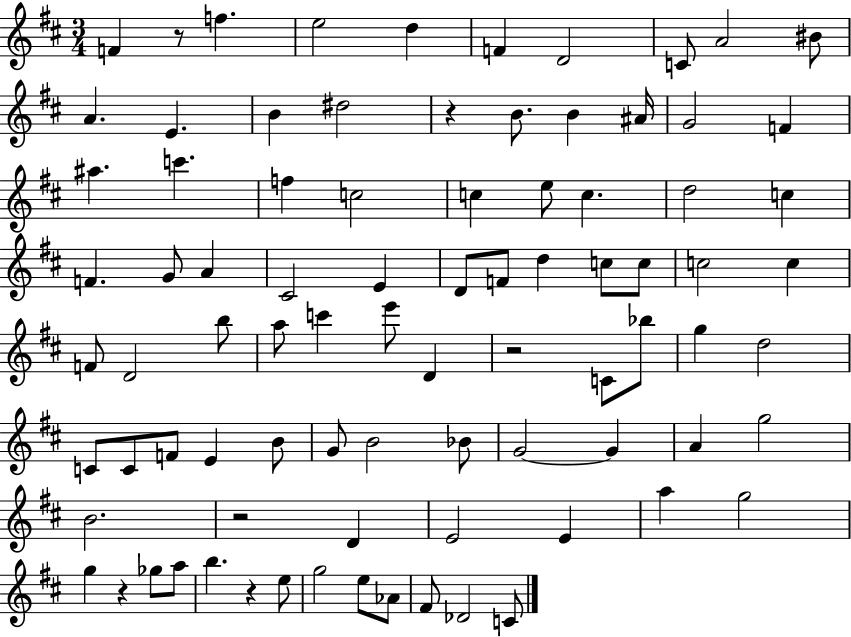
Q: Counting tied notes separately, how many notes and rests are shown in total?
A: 85